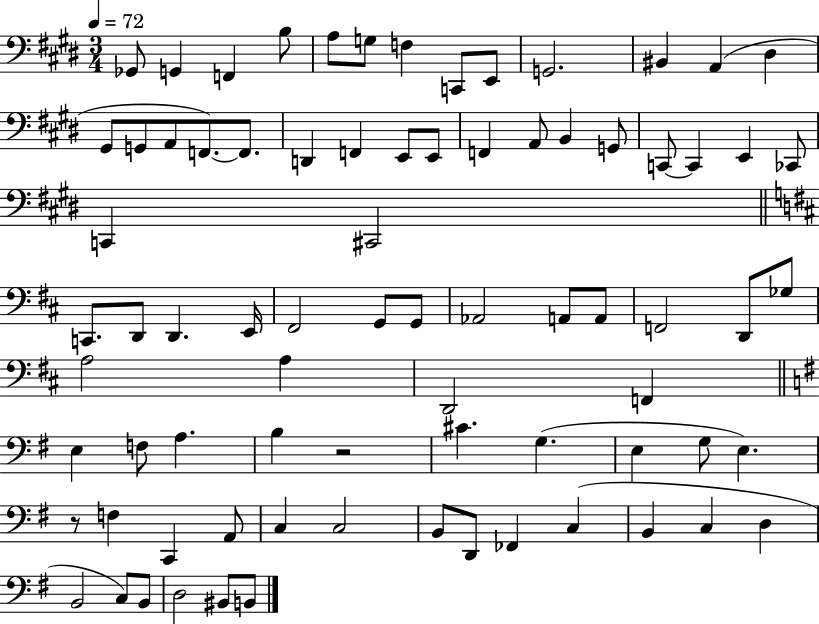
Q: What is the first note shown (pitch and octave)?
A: Gb2